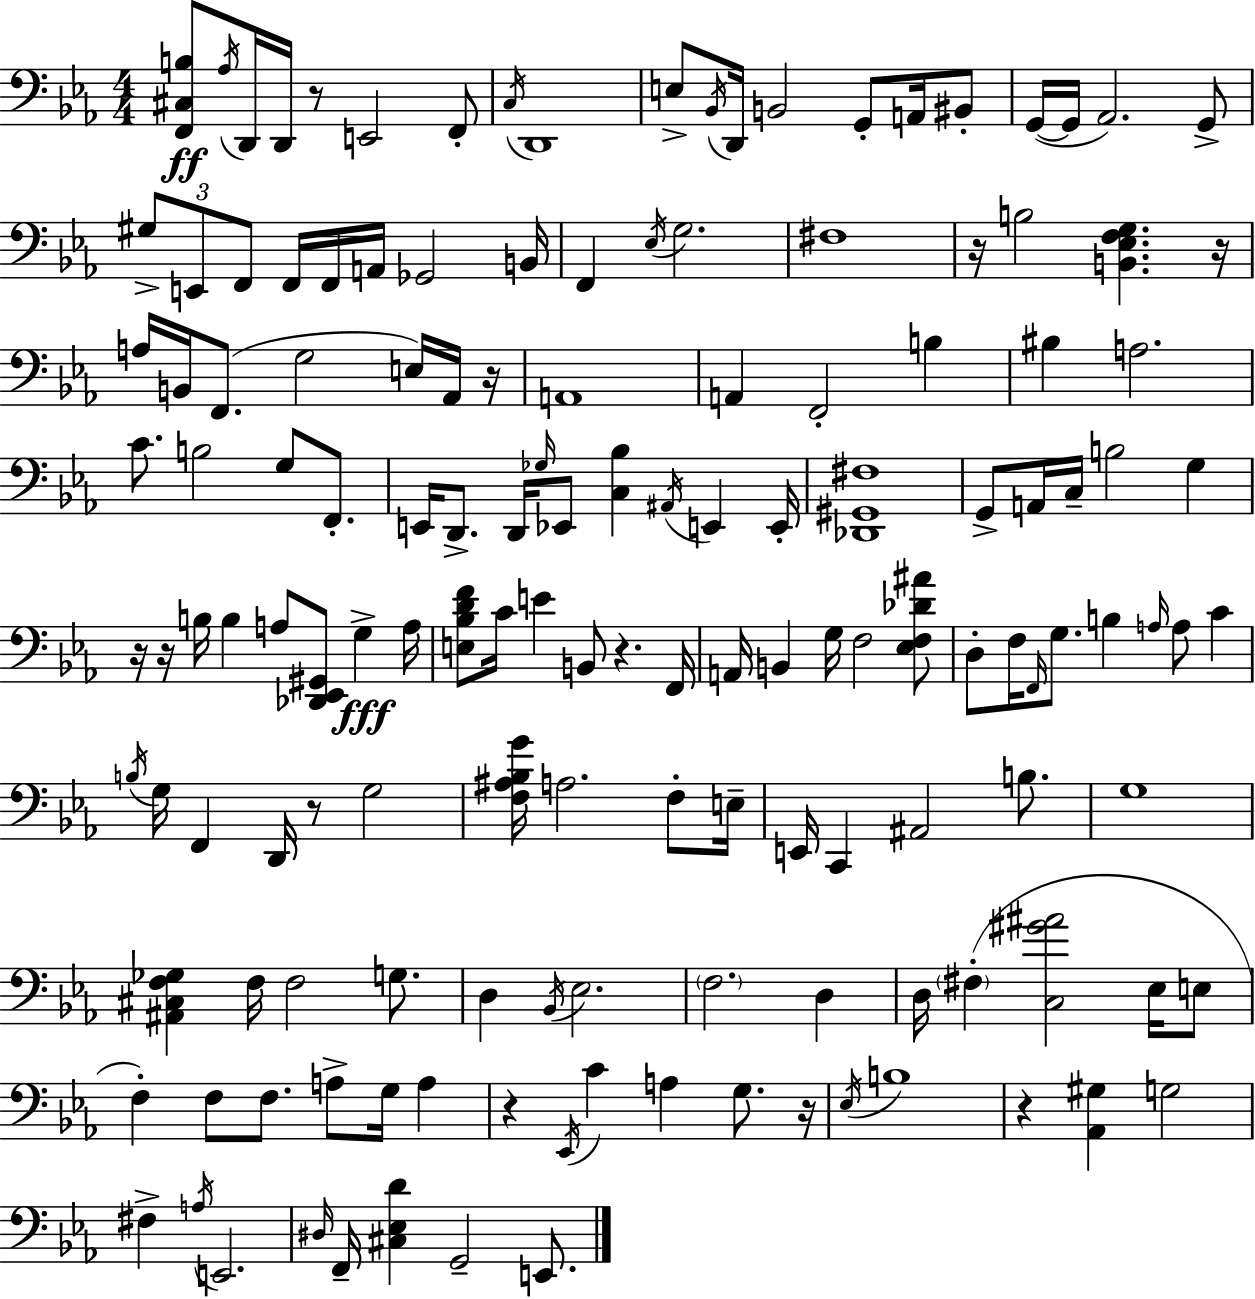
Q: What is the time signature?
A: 4/4